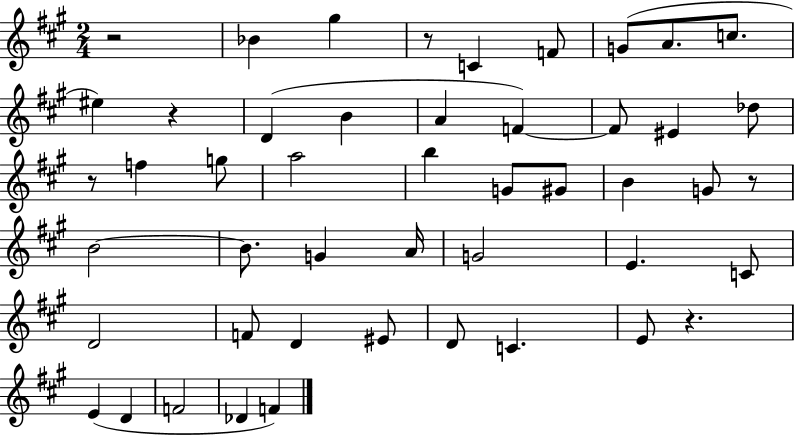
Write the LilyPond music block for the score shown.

{
  \clef treble
  \numericTimeSignature
  \time 2/4
  \key a \major
  r2 | bes'4 gis''4 | r8 c'4 f'8 | g'8( a'8. c''8. | \break eis''4) r4 | d'4( b'4 | a'4 f'4~) | f'8 eis'4 des''8 | \break r8 f''4 g''8 | a''2 | b''4 g'8 gis'8 | b'4 g'8 r8 | \break b'2~ | b'8. g'4 a'16 | g'2 | e'4. c'8 | \break d'2 | f'8 d'4 eis'8 | d'8 c'4. | e'8 r4. | \break e'4( d'4 | f'2 | des'4 f'4) | \bar "|."
}